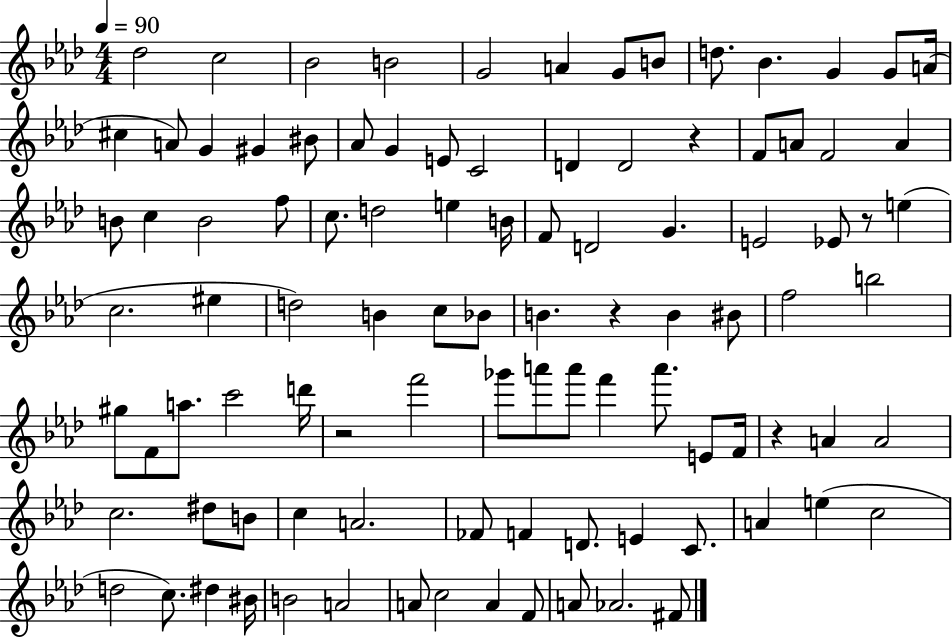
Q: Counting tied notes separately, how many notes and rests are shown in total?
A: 99